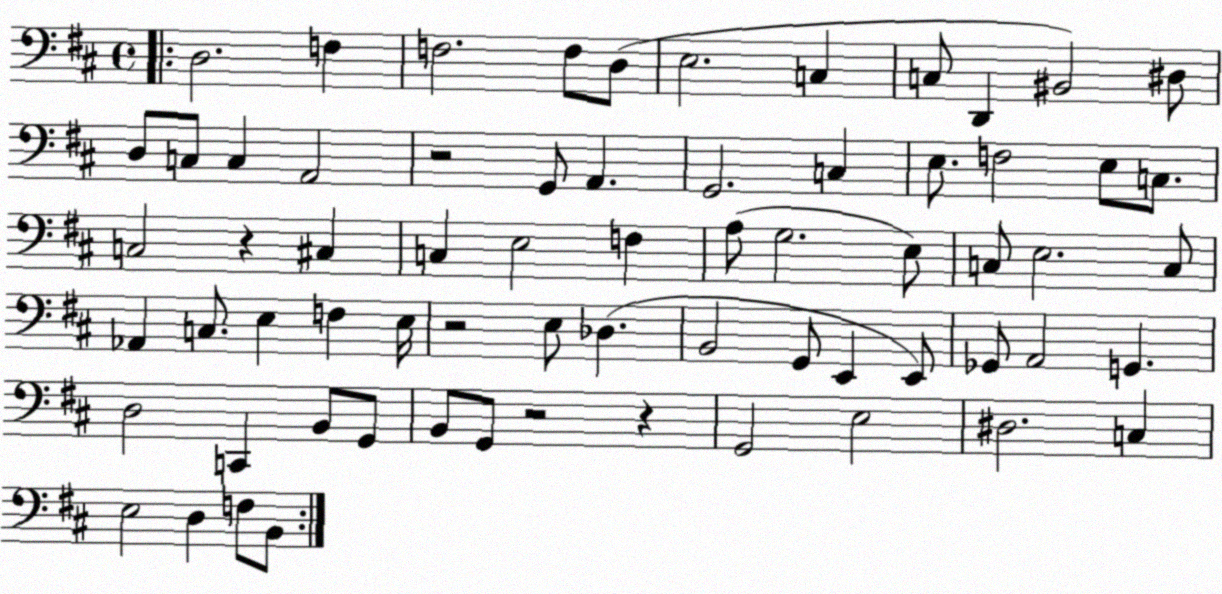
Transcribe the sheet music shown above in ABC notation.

X:1
T:
M:C
L:1/8
K:D clef=bass
|: D,6 =F,2 | =F,6 =F, (D, | E,6 =C,2 | =C, D,,2 ^B,,4) ^D, |
D, =C, =C,2 A,,4 | z4 G,, A,,3 | G,,6 =C,2 | E,3/2 =F,4 E, =C,3/2 |
=C,4 z2 ^C,2 | =C,2 E,4 =F,2 | (A, G,6 E,) | =C, E,6 =C, |
_A,,2 =C,3/2 E,2 =F,2 E,/2 | z4 E, (_D,3 | B,,4 G,, E,,2 E,,) | _G,, A,,4 =G,,3 |
D,4 =C,,2 B,, G,, | B,, G,, z4 z2 | G,,4 E,4 | ^D,6 =C,2 |
E,4 D,2 =F, B,, :|